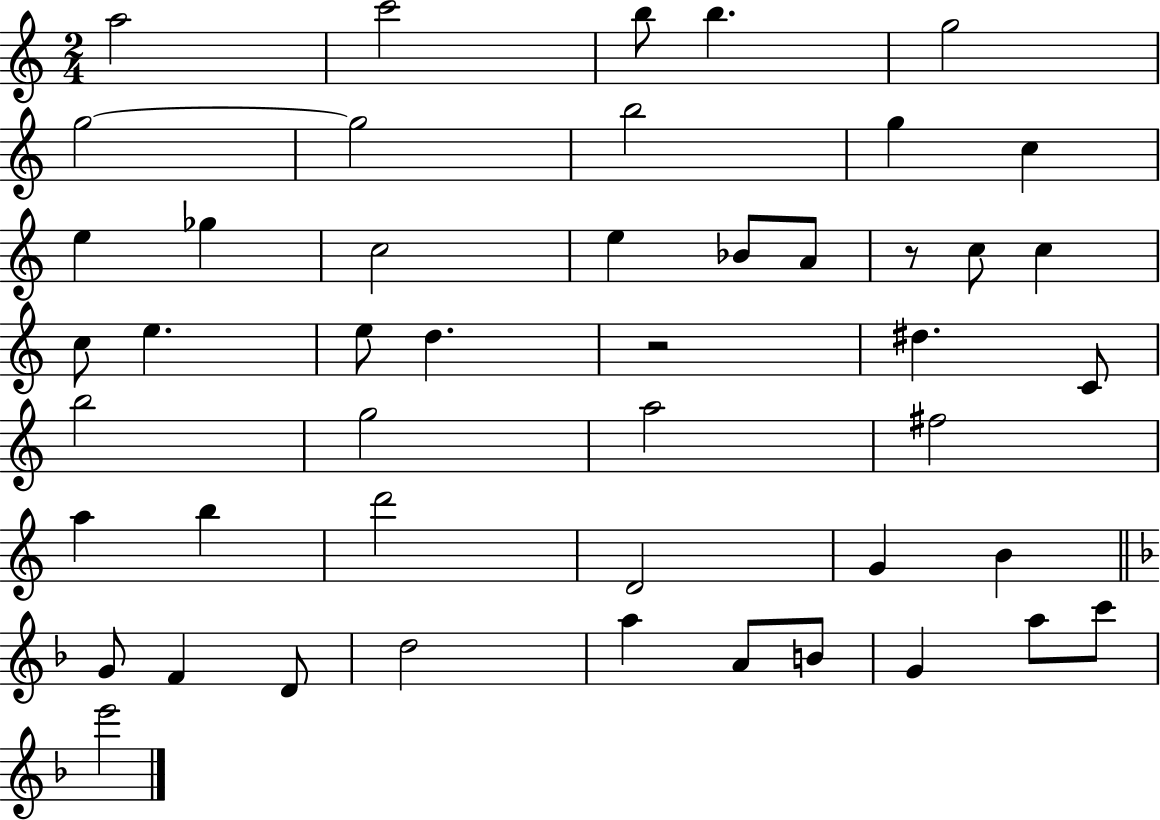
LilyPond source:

{
  \clef treble
  \numericTimeSignature
  \time 2/4
  \key c \major
  a''2 | c'''2 | b''8 b''4. | g''2 | \break g''2~ | g''2 | b''2 | g''4 c''4 | \break e''4 ges''4 | c''2 | e''4 bes'8 a'8 | r8 c''8 c''4 | \break c''8 e''4. | e''8 d''4. | r2 | dis''4. c'8 | \break b''2 | g''2 | a''2 | fis''2 | \break a''4 b''4 | d'''2 | d'2 | g'4 b'4 | \break \bar "||" \break \key f \major g'8 f'4 d'8 | d''2 | a''4 a'8 b'8 | g'4 a''8 c'''8 | \break e'''2 | \bar "|."
}